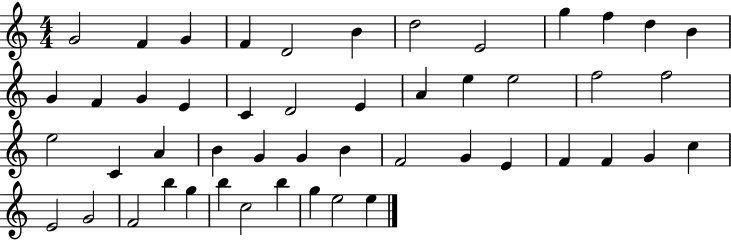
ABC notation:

X:1
T:
M:4/4
L:1/8
K:C
G4 F2 G2 | F2 D4 B2 | d4 E4 | g2 f2 d2 B2 |
G2 F2 G2 E2 | C2 D4 E2 | A2 e2 e4 | f4 f4 |
e4 C2 A2 | B2 G2 G2 B2 | F4 G2 E2 | F2 F2 G2 c2 |
E4 G4 | F4 b2 g2 | b2 c4 b2 | g2 e4 e2 |]